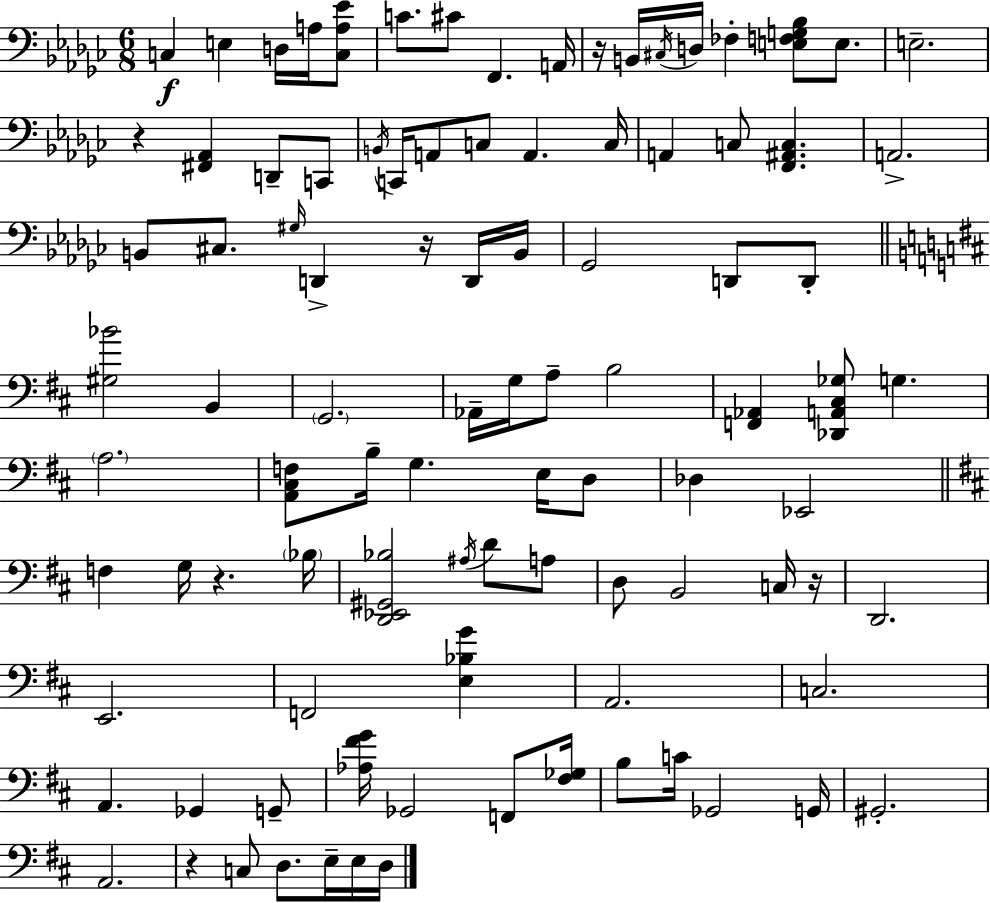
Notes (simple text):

C3/q E3/q D3/s A3/s [C3,A3,Eb4]/e C4/e. C#4/e F2/q. A2/s R/s B2/s {C#3/s} D3/s Fb3/q [E3,F3,G3,Bb3]/e E3/e. E3/h. R/q [F#2,Ab2]/q D2/e C2/e {B2/s} C2/s A2/e C3/e A2/q. C3/s A2/q C3/e [F2,A#2,C3]/q. A2/h. B2/e C#3/e. {G#3/s} D2/q R/s D2/s B2/s Gb2/h D2/e D2/e [G#3,Bb4]/h B2/q G2/h. Ab2/s G3/s A3/e B3/h [F2,Ab2]/q [Db2,A2,C#3,Gb3]/e G3/q. A3/h. [A2,C#3,F3]/e B3/s G3/q. E3/s D3/e Db3/q Eb2/h F3/q G3/s R/q. Bb3/s [D2,Eb2,G#2,Bb3]/h {A#3/s} D4/e A3/e D3/e B2/h C3/s R/s D2/h. E2/h. F2/h [E3,Bb3,G4]/q A2/h. C3/h. A2/q. Gb2/q G2/e [Ab3,F#4,G4]/s Gb2/h F2/e [F#3,Gb3]/s B3/e C4/s Gb2/h G2/s G#2/h. A2/h. R/q C3/e D3/e. E3/s E3/s D3/s